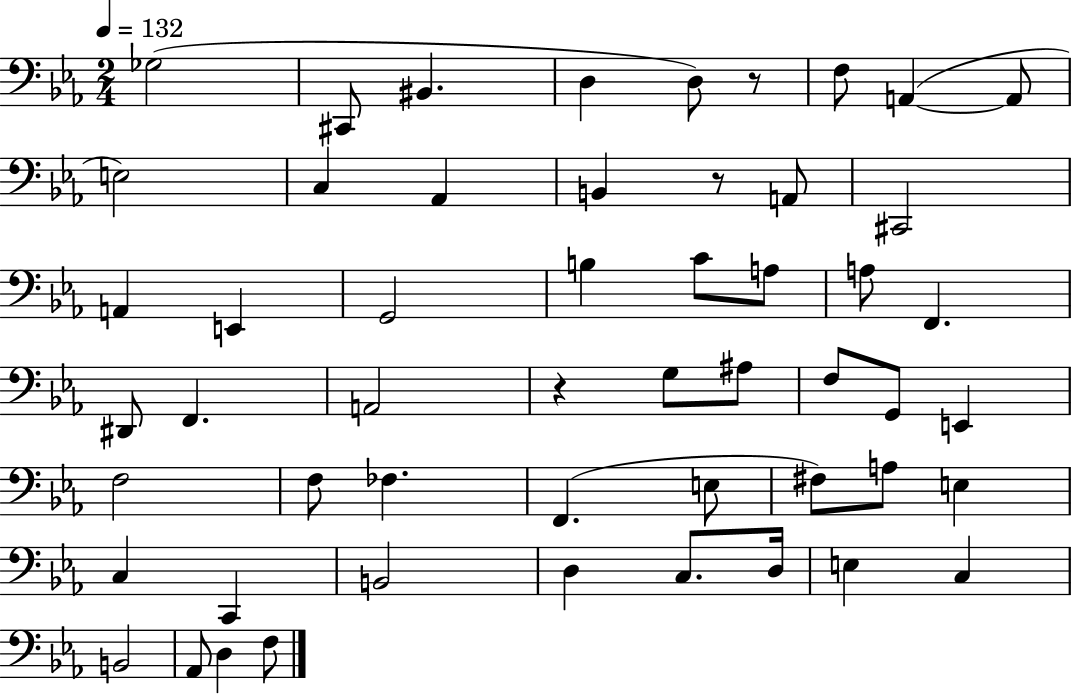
X:1
T:
M:2/4
L:1/8
Q:1/4=132
K:Eb clef=bass
(_G,4 | ^C,, ^B,,3 | D,2 D,) z | F, (=A,,2- =A,, |
=E,4) | C,2 A,,2 | =B,,2 z =A,, | ^C,,4 |
=A,,2 =E,,2 | G,,4 | =B,2 C =A, | =A, F,,3 |
^D,, F,,3 | =A,,4 | z2 G, ^A, | F, G,, =E,,2 |
F,4 | F, _F,3 | (F,,3 =E, | ^F,) =A, =E,2 |
C,2 C,,2 | =B,,4 | D,2 C,3/2 D,/2 | =E,2 C,2 |
=B,,4 | A,, D,2 F, |]